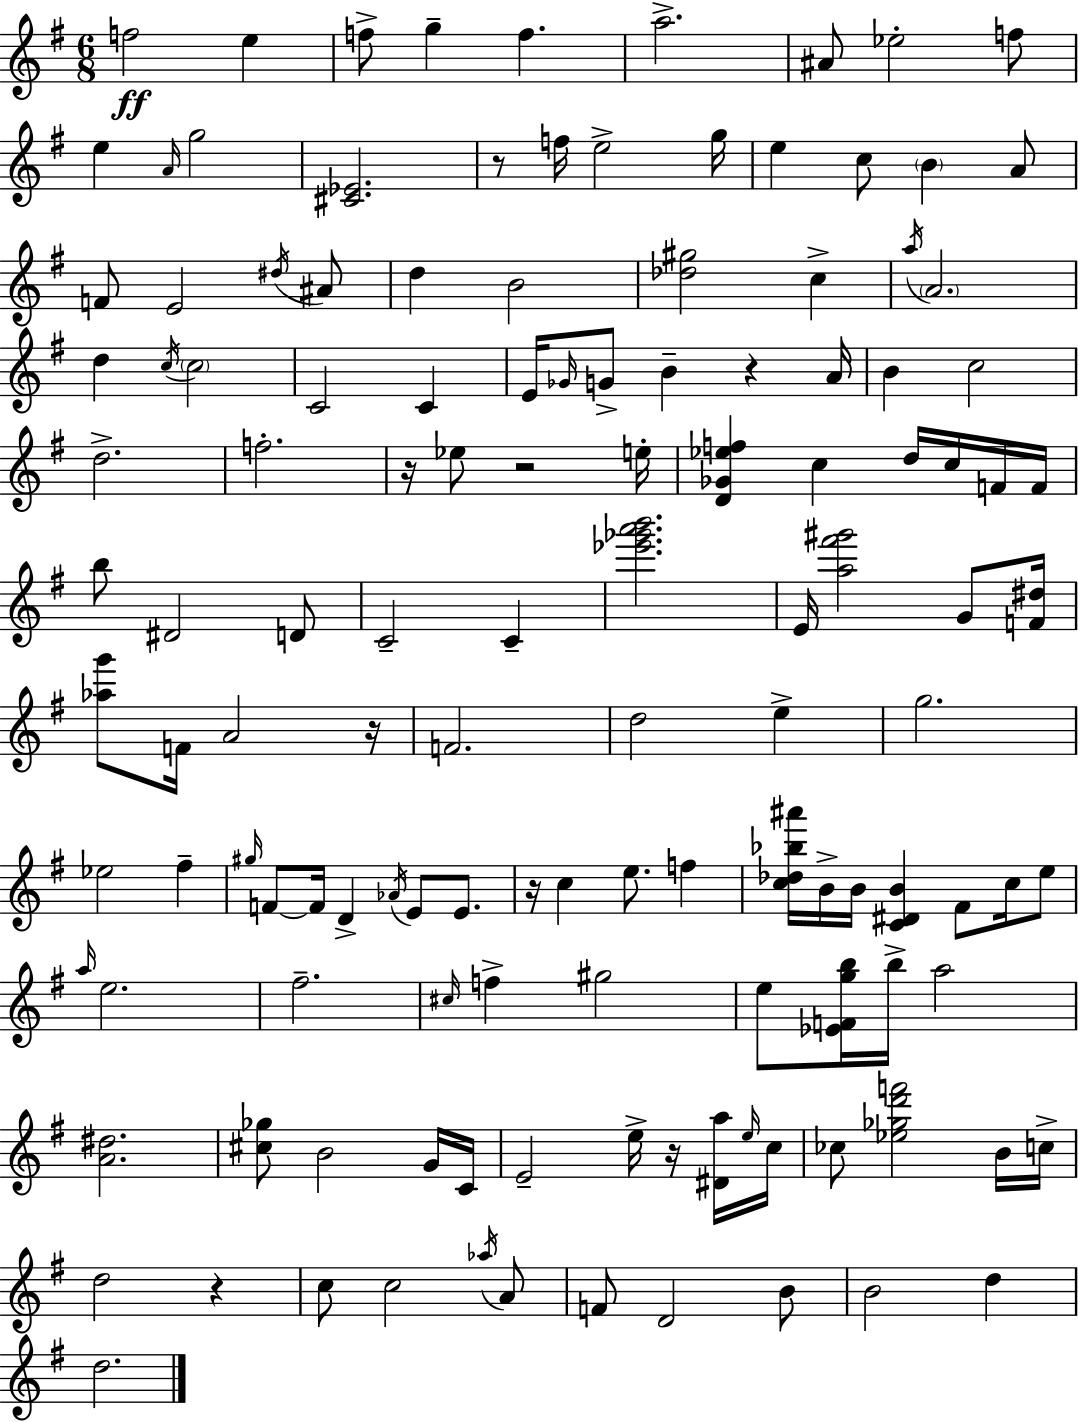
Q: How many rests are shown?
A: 8